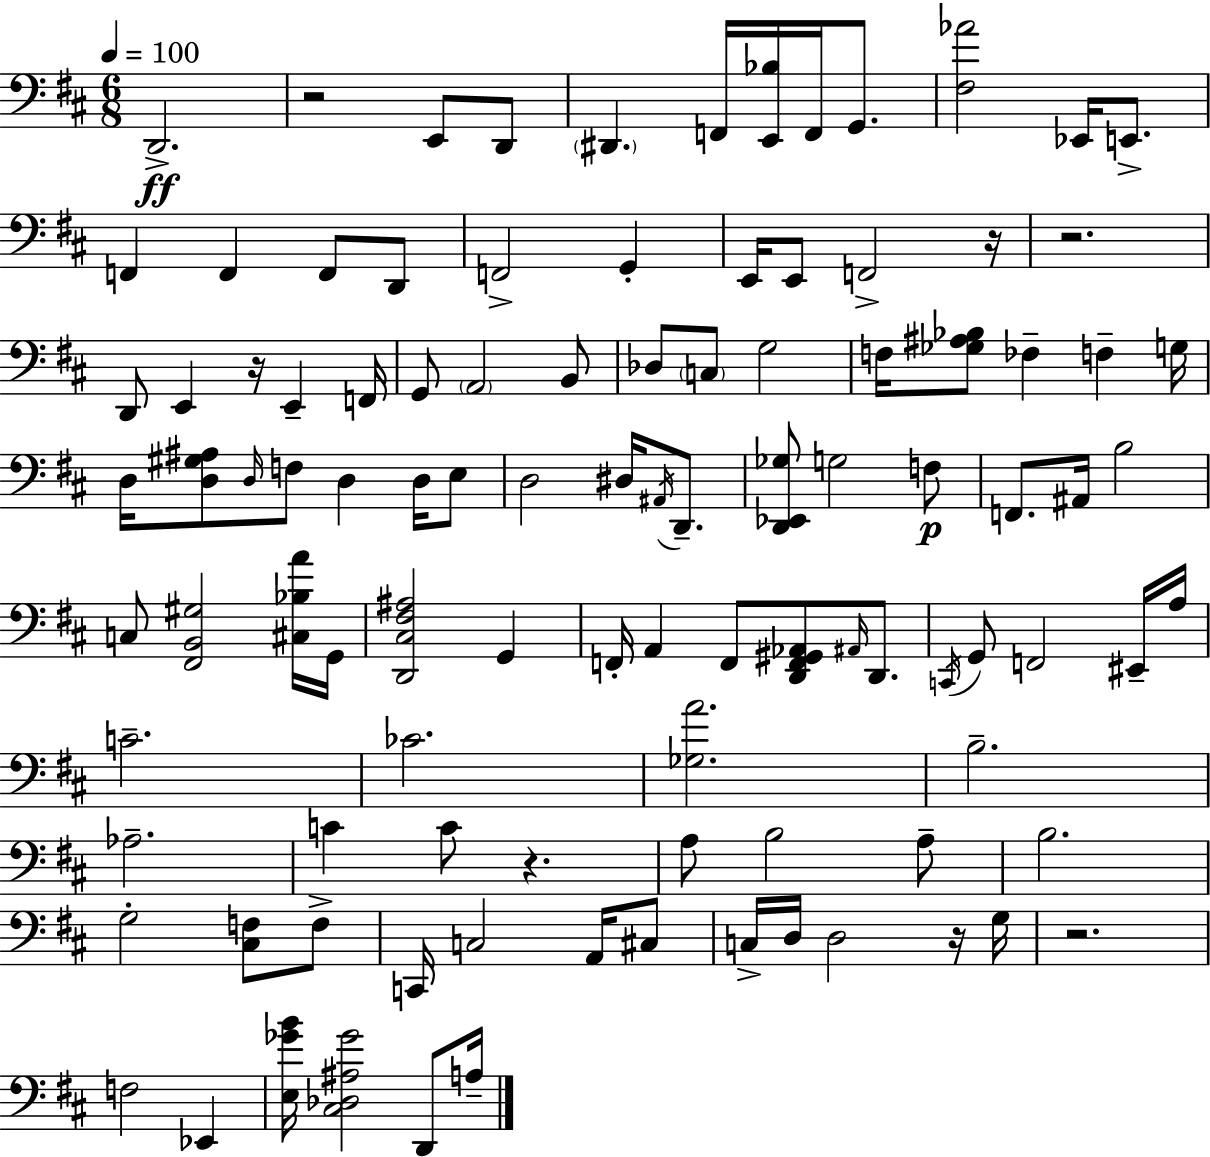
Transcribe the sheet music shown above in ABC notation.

X:1
T:
M:6/8
L:1/8
Q:1/4=100
K:D clef=bass
!ff!!accent!D,,6 | z4 E,, D,, | ^D,,3 =F,,/2 [E,,_B,]/2 =F,,/2 G,,3/2 | [F,_A]4 _E,,/2 !accent!=E,,3/2 |
=F,,2 =F,,2 =F,, D,, | !accent!=F,,4 .G,,2 | E,,/2 E,, !accent!=F,,4 z/2 | z6 |
D,, E,,2 z/2 !tenuto!E,,2 =F,,/2 | G,, A,,4 B,, | _D, =C, G,4 | =F,/2 [_G,^A,_B,] !tenuto!_F,2 !tenuto!=F,2 =G,/2 |
D,/2 [D,^G,^A,] {D,/2} =F, D,2 D,/2 E, | D,4 ^D,/2 {/^A,,/2} !tenuto!=D,,3/2 | [D,,_E,,_G,] =G,4 !p!=F, | =F,,3/2 ^A,,/2 B,4 |
=C, [F,,B,,^G,]4 [^C,_B,A]/2 =G,,/2 | [D,,C,F,^A,]4 G,,2 | .=F,,/2 A,,2 =F,, [D,,=F,,^G,,_A,,] {^A,,/2} D,,3/2 | {/=C,,/2} G,, =F,,4 !tenuto!^E,,/2 A,/2 |
!tenuto!=C6 | _C6 | [_G,A]6 | !tenuto!B,6 |
!tenuto!_A,6 | =C2 =C z3 | A, B,4 !tenuto!A, | B,6 |
.G,4 [C,=F,] !accent!=F, | =C,,/2 =C,4 A,,/2 ^C, | !accent!=C,/2 D,/2 D,4 z/2 G,/2 | z6 |
=F,4 _E,,2 | [E,_GB]/2 [C,_D,^A,_G]4 =D,, !tenuto!=A,/2 |]